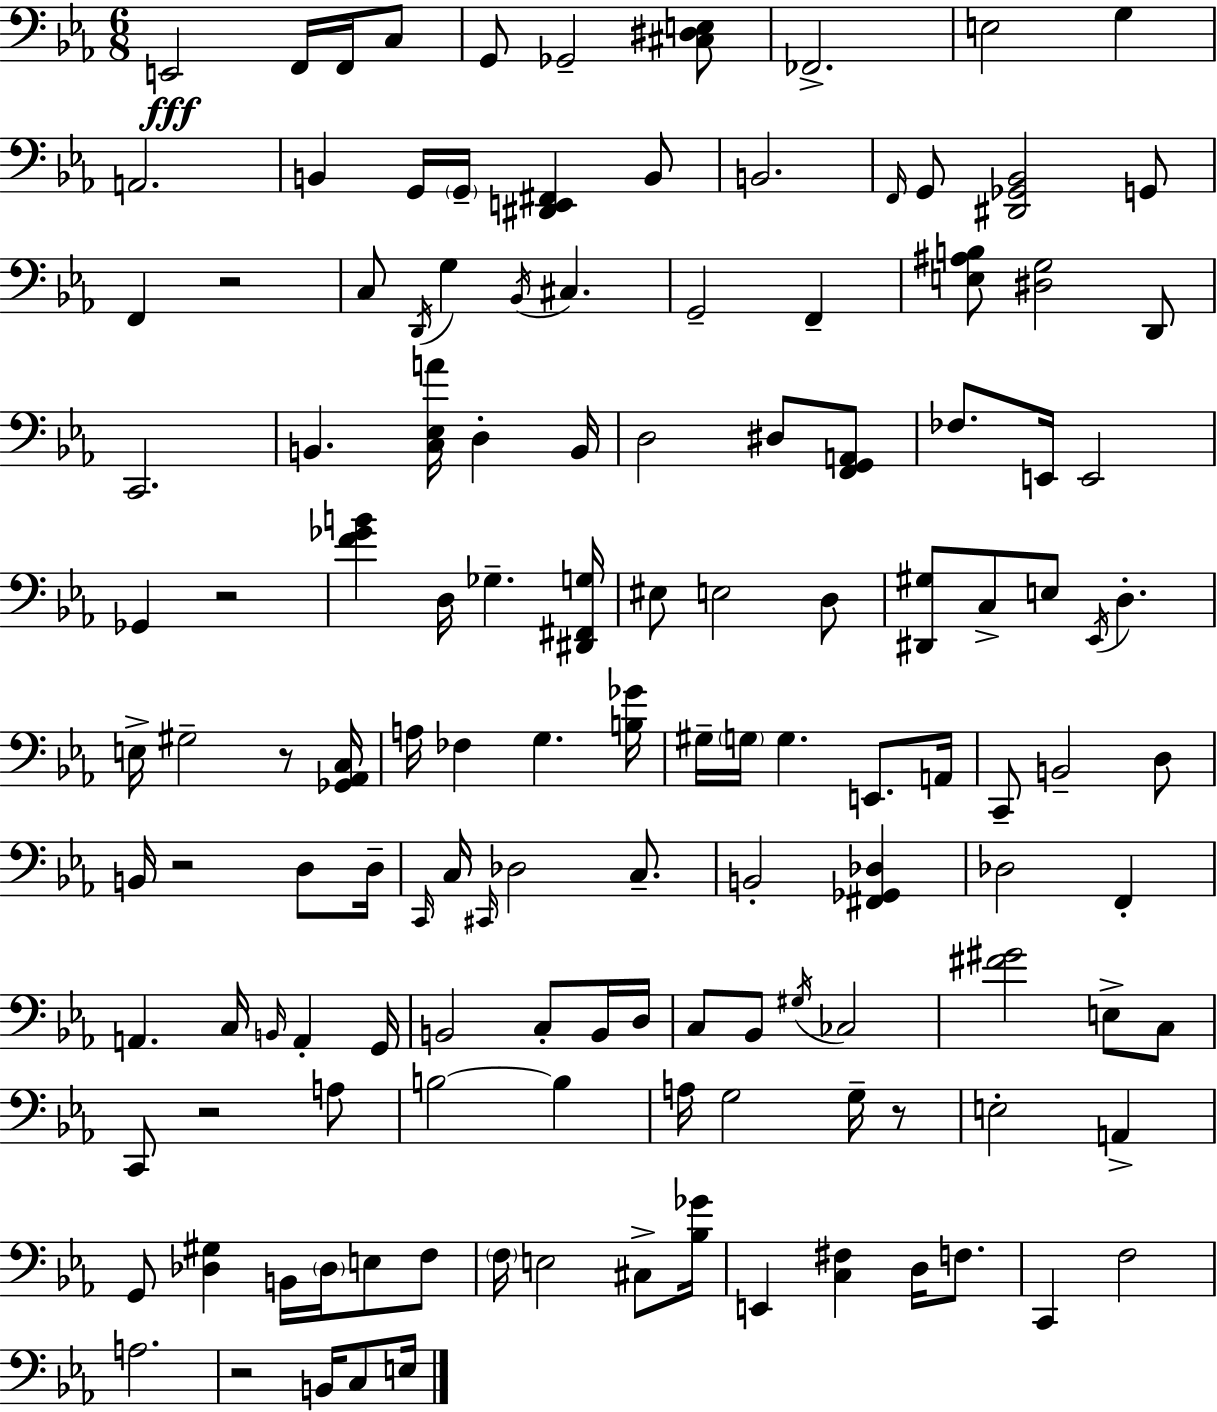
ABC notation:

X:1
T:
M:6/8
L:1/8
K:Cm clef=bass
!fff!=E,,4 F,,/2 F,,/2 C, | G,, !tenuto!_G,,4 [^C,^D,=E,] | !accent!_F,,6 | =E,4 G,2 |
=A,,6 | =B,,2 G,,/2 !tenuto!G,,/2 [^D,,=E,,^F,,]2 =B,, | =B,,6 | {F,,/2} G,, [^D,,_G,,B,,]4 =G,, |
F,,2 z4 | C, {/D,,/2} G,2 {/B,,/2} ^C,3 | !tenuto!G,,4 !tenuto!F,,2 | [=E,^A,=B,] [^D,G,]4 =D,, |
C,,6 | =B,,3 [C,E,=A]/2 .D,2 =B,,/2 | D,4 ^D, [F,,G,,=A,,] | _F,3/2 =E,,/2 =E,,4 |
_G,,2 z4 | [F_G=B]2 D,/2 !tenuto!_G,3 [^D,,^F,,=G,]/2 | ^E, =E,4 D, | [^D,,^G,] !accent!C, =E, {/_E,,/2} .=D,3 |
!accent!=E,/2 !tenuto!^G,4 z [_G,,A,,C,]/2 | =A,/2 _F,2 G,3 [=B,_G]/2 | !tenuto!^G,/2 =G,/2 =G,3 =E,,3/2 =A,,/2 | !tenuto!C,, !tenuto!=B,,4 D, |
=B,,/2 z4 D, !tenuto!D,/2 | {C,,/2} C,/2 {^C,,/2} _D,4 !tenuto!=C,3/2 | .=B,,4 [^F,,_G,,_D,]2 | _D,4 .F,,2 |
=A,,3 C,/2 {=B,,/2} .=A,,2 G,,/2 | =B,,4 .C, =B,,/2 D,/2 | C, B,, {/^G,/2} _C,4 | [^F^G]4 !accent!=E, C, |
C,, z4 =A, | =B,4- =B,2 | =A,/2 G,4 !tenuto!G,/2 z | .=E,4 !accent!=A,,2 |
G,, [_D,^G,]2 =B,,/2 _D,/2 =E, F, | F,/2 =E,4 !accent!^C, [B,_G]/2 | =E,,2 [C,^F,]2 D,/2 =F,3/2 | C,,2 F,4 |
=A,6 | z4 =B,,/2 C, =E,/2 |]